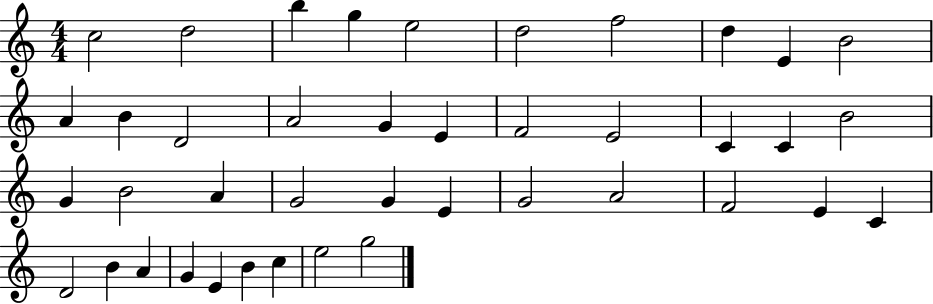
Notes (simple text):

C5/h D5/h B5/q G5/q E5/h D5/h F5/h D5/q E4/q B4/h A4/q B4/q D4/h A4/h G4/q E4/q F4/h E4/h C4/q C4/q B4/h G4/q B4/h A4/q G4/h G4/q E4/q G4/h A4/h F4/h E4/q C4/q D4/h B4/q A4/q G4/q E4/q B4/q C5/q E5/h G5/h